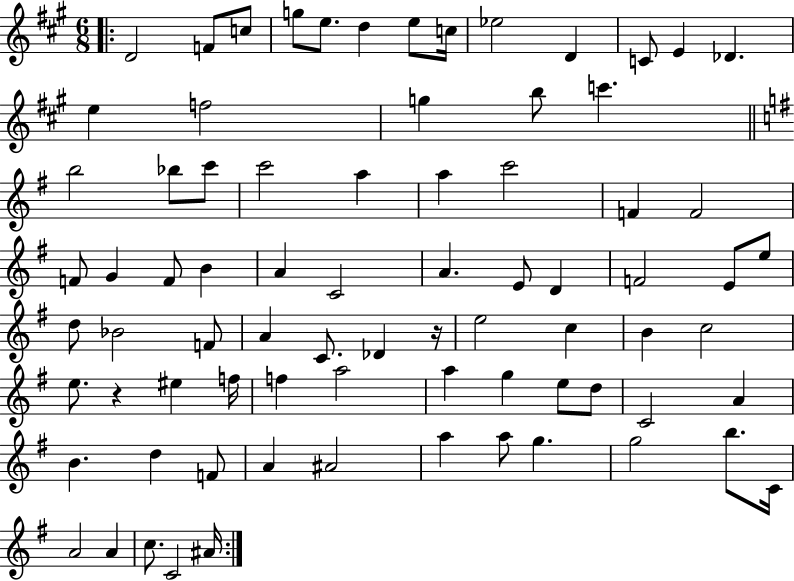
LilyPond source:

{
  \clef treble
  \numericTimeSignature
  \time 6/8
  \key a \major
  \repeat volta 2 { \bar ".|:" d'2 f'8 c''8 | g''8 e''8. d''4 e''8 c''16 | ees''2 d'4 | c'8 e'4 des'4. | \break e''4 f''2 | g''4 b''8 c'''4. | \bar "||" \break \key e \minor b''2 bes''8 c'''8 | c'''2 a''4 | a''4 c'''2 | f'4 f'2 | \break f'8 g'4 f'8 b'4 | a'4 c'2 | a'4. e'8 d'4 | f'2 e'8 e''8 | \break d''8 bes'2 f'8 | a'4 c'8. des'4 r16 | e''2 c''4 | b'4 c''2 | \break e''8. r4 eis''4 f''16 | f''4 a''2 | a''4 g''4 e''8 d''8 | c'2 a'4 | \break b'4. d''4 f'8 | a'4 ais'2 | a''4 a''8 g''4. | g''2 b''8. c'16 | \break a'2 a'4 | c''8. c'2 ais'16 | }
}